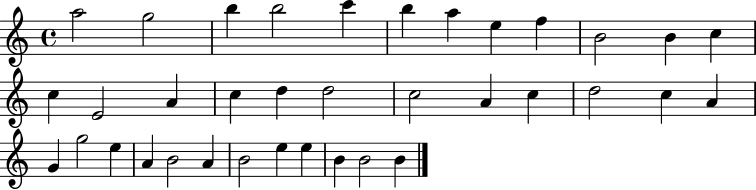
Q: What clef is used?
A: treble